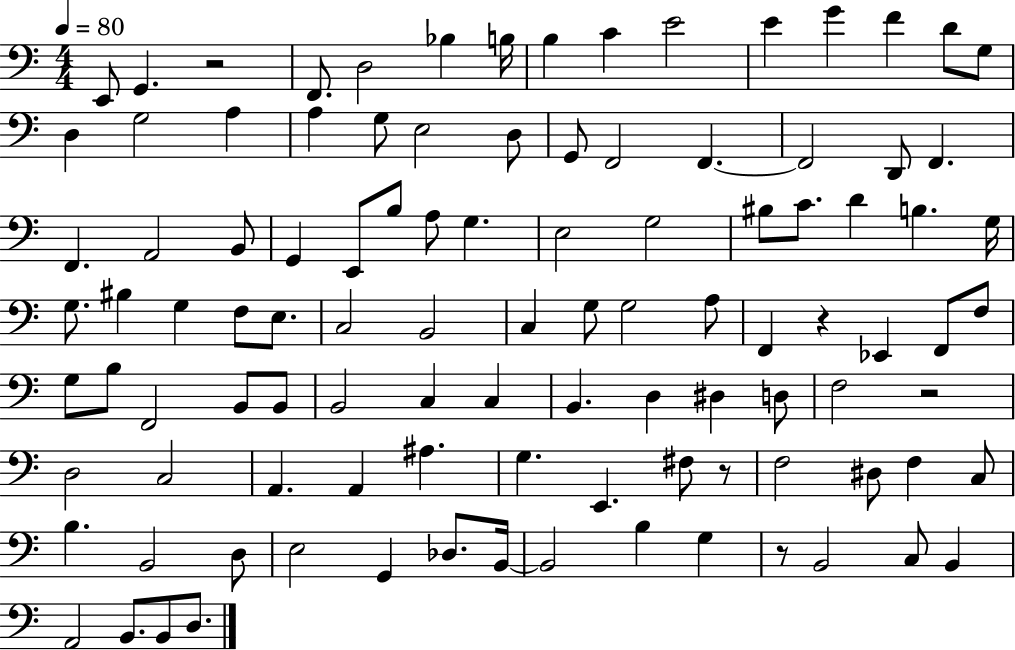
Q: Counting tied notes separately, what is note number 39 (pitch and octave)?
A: C4